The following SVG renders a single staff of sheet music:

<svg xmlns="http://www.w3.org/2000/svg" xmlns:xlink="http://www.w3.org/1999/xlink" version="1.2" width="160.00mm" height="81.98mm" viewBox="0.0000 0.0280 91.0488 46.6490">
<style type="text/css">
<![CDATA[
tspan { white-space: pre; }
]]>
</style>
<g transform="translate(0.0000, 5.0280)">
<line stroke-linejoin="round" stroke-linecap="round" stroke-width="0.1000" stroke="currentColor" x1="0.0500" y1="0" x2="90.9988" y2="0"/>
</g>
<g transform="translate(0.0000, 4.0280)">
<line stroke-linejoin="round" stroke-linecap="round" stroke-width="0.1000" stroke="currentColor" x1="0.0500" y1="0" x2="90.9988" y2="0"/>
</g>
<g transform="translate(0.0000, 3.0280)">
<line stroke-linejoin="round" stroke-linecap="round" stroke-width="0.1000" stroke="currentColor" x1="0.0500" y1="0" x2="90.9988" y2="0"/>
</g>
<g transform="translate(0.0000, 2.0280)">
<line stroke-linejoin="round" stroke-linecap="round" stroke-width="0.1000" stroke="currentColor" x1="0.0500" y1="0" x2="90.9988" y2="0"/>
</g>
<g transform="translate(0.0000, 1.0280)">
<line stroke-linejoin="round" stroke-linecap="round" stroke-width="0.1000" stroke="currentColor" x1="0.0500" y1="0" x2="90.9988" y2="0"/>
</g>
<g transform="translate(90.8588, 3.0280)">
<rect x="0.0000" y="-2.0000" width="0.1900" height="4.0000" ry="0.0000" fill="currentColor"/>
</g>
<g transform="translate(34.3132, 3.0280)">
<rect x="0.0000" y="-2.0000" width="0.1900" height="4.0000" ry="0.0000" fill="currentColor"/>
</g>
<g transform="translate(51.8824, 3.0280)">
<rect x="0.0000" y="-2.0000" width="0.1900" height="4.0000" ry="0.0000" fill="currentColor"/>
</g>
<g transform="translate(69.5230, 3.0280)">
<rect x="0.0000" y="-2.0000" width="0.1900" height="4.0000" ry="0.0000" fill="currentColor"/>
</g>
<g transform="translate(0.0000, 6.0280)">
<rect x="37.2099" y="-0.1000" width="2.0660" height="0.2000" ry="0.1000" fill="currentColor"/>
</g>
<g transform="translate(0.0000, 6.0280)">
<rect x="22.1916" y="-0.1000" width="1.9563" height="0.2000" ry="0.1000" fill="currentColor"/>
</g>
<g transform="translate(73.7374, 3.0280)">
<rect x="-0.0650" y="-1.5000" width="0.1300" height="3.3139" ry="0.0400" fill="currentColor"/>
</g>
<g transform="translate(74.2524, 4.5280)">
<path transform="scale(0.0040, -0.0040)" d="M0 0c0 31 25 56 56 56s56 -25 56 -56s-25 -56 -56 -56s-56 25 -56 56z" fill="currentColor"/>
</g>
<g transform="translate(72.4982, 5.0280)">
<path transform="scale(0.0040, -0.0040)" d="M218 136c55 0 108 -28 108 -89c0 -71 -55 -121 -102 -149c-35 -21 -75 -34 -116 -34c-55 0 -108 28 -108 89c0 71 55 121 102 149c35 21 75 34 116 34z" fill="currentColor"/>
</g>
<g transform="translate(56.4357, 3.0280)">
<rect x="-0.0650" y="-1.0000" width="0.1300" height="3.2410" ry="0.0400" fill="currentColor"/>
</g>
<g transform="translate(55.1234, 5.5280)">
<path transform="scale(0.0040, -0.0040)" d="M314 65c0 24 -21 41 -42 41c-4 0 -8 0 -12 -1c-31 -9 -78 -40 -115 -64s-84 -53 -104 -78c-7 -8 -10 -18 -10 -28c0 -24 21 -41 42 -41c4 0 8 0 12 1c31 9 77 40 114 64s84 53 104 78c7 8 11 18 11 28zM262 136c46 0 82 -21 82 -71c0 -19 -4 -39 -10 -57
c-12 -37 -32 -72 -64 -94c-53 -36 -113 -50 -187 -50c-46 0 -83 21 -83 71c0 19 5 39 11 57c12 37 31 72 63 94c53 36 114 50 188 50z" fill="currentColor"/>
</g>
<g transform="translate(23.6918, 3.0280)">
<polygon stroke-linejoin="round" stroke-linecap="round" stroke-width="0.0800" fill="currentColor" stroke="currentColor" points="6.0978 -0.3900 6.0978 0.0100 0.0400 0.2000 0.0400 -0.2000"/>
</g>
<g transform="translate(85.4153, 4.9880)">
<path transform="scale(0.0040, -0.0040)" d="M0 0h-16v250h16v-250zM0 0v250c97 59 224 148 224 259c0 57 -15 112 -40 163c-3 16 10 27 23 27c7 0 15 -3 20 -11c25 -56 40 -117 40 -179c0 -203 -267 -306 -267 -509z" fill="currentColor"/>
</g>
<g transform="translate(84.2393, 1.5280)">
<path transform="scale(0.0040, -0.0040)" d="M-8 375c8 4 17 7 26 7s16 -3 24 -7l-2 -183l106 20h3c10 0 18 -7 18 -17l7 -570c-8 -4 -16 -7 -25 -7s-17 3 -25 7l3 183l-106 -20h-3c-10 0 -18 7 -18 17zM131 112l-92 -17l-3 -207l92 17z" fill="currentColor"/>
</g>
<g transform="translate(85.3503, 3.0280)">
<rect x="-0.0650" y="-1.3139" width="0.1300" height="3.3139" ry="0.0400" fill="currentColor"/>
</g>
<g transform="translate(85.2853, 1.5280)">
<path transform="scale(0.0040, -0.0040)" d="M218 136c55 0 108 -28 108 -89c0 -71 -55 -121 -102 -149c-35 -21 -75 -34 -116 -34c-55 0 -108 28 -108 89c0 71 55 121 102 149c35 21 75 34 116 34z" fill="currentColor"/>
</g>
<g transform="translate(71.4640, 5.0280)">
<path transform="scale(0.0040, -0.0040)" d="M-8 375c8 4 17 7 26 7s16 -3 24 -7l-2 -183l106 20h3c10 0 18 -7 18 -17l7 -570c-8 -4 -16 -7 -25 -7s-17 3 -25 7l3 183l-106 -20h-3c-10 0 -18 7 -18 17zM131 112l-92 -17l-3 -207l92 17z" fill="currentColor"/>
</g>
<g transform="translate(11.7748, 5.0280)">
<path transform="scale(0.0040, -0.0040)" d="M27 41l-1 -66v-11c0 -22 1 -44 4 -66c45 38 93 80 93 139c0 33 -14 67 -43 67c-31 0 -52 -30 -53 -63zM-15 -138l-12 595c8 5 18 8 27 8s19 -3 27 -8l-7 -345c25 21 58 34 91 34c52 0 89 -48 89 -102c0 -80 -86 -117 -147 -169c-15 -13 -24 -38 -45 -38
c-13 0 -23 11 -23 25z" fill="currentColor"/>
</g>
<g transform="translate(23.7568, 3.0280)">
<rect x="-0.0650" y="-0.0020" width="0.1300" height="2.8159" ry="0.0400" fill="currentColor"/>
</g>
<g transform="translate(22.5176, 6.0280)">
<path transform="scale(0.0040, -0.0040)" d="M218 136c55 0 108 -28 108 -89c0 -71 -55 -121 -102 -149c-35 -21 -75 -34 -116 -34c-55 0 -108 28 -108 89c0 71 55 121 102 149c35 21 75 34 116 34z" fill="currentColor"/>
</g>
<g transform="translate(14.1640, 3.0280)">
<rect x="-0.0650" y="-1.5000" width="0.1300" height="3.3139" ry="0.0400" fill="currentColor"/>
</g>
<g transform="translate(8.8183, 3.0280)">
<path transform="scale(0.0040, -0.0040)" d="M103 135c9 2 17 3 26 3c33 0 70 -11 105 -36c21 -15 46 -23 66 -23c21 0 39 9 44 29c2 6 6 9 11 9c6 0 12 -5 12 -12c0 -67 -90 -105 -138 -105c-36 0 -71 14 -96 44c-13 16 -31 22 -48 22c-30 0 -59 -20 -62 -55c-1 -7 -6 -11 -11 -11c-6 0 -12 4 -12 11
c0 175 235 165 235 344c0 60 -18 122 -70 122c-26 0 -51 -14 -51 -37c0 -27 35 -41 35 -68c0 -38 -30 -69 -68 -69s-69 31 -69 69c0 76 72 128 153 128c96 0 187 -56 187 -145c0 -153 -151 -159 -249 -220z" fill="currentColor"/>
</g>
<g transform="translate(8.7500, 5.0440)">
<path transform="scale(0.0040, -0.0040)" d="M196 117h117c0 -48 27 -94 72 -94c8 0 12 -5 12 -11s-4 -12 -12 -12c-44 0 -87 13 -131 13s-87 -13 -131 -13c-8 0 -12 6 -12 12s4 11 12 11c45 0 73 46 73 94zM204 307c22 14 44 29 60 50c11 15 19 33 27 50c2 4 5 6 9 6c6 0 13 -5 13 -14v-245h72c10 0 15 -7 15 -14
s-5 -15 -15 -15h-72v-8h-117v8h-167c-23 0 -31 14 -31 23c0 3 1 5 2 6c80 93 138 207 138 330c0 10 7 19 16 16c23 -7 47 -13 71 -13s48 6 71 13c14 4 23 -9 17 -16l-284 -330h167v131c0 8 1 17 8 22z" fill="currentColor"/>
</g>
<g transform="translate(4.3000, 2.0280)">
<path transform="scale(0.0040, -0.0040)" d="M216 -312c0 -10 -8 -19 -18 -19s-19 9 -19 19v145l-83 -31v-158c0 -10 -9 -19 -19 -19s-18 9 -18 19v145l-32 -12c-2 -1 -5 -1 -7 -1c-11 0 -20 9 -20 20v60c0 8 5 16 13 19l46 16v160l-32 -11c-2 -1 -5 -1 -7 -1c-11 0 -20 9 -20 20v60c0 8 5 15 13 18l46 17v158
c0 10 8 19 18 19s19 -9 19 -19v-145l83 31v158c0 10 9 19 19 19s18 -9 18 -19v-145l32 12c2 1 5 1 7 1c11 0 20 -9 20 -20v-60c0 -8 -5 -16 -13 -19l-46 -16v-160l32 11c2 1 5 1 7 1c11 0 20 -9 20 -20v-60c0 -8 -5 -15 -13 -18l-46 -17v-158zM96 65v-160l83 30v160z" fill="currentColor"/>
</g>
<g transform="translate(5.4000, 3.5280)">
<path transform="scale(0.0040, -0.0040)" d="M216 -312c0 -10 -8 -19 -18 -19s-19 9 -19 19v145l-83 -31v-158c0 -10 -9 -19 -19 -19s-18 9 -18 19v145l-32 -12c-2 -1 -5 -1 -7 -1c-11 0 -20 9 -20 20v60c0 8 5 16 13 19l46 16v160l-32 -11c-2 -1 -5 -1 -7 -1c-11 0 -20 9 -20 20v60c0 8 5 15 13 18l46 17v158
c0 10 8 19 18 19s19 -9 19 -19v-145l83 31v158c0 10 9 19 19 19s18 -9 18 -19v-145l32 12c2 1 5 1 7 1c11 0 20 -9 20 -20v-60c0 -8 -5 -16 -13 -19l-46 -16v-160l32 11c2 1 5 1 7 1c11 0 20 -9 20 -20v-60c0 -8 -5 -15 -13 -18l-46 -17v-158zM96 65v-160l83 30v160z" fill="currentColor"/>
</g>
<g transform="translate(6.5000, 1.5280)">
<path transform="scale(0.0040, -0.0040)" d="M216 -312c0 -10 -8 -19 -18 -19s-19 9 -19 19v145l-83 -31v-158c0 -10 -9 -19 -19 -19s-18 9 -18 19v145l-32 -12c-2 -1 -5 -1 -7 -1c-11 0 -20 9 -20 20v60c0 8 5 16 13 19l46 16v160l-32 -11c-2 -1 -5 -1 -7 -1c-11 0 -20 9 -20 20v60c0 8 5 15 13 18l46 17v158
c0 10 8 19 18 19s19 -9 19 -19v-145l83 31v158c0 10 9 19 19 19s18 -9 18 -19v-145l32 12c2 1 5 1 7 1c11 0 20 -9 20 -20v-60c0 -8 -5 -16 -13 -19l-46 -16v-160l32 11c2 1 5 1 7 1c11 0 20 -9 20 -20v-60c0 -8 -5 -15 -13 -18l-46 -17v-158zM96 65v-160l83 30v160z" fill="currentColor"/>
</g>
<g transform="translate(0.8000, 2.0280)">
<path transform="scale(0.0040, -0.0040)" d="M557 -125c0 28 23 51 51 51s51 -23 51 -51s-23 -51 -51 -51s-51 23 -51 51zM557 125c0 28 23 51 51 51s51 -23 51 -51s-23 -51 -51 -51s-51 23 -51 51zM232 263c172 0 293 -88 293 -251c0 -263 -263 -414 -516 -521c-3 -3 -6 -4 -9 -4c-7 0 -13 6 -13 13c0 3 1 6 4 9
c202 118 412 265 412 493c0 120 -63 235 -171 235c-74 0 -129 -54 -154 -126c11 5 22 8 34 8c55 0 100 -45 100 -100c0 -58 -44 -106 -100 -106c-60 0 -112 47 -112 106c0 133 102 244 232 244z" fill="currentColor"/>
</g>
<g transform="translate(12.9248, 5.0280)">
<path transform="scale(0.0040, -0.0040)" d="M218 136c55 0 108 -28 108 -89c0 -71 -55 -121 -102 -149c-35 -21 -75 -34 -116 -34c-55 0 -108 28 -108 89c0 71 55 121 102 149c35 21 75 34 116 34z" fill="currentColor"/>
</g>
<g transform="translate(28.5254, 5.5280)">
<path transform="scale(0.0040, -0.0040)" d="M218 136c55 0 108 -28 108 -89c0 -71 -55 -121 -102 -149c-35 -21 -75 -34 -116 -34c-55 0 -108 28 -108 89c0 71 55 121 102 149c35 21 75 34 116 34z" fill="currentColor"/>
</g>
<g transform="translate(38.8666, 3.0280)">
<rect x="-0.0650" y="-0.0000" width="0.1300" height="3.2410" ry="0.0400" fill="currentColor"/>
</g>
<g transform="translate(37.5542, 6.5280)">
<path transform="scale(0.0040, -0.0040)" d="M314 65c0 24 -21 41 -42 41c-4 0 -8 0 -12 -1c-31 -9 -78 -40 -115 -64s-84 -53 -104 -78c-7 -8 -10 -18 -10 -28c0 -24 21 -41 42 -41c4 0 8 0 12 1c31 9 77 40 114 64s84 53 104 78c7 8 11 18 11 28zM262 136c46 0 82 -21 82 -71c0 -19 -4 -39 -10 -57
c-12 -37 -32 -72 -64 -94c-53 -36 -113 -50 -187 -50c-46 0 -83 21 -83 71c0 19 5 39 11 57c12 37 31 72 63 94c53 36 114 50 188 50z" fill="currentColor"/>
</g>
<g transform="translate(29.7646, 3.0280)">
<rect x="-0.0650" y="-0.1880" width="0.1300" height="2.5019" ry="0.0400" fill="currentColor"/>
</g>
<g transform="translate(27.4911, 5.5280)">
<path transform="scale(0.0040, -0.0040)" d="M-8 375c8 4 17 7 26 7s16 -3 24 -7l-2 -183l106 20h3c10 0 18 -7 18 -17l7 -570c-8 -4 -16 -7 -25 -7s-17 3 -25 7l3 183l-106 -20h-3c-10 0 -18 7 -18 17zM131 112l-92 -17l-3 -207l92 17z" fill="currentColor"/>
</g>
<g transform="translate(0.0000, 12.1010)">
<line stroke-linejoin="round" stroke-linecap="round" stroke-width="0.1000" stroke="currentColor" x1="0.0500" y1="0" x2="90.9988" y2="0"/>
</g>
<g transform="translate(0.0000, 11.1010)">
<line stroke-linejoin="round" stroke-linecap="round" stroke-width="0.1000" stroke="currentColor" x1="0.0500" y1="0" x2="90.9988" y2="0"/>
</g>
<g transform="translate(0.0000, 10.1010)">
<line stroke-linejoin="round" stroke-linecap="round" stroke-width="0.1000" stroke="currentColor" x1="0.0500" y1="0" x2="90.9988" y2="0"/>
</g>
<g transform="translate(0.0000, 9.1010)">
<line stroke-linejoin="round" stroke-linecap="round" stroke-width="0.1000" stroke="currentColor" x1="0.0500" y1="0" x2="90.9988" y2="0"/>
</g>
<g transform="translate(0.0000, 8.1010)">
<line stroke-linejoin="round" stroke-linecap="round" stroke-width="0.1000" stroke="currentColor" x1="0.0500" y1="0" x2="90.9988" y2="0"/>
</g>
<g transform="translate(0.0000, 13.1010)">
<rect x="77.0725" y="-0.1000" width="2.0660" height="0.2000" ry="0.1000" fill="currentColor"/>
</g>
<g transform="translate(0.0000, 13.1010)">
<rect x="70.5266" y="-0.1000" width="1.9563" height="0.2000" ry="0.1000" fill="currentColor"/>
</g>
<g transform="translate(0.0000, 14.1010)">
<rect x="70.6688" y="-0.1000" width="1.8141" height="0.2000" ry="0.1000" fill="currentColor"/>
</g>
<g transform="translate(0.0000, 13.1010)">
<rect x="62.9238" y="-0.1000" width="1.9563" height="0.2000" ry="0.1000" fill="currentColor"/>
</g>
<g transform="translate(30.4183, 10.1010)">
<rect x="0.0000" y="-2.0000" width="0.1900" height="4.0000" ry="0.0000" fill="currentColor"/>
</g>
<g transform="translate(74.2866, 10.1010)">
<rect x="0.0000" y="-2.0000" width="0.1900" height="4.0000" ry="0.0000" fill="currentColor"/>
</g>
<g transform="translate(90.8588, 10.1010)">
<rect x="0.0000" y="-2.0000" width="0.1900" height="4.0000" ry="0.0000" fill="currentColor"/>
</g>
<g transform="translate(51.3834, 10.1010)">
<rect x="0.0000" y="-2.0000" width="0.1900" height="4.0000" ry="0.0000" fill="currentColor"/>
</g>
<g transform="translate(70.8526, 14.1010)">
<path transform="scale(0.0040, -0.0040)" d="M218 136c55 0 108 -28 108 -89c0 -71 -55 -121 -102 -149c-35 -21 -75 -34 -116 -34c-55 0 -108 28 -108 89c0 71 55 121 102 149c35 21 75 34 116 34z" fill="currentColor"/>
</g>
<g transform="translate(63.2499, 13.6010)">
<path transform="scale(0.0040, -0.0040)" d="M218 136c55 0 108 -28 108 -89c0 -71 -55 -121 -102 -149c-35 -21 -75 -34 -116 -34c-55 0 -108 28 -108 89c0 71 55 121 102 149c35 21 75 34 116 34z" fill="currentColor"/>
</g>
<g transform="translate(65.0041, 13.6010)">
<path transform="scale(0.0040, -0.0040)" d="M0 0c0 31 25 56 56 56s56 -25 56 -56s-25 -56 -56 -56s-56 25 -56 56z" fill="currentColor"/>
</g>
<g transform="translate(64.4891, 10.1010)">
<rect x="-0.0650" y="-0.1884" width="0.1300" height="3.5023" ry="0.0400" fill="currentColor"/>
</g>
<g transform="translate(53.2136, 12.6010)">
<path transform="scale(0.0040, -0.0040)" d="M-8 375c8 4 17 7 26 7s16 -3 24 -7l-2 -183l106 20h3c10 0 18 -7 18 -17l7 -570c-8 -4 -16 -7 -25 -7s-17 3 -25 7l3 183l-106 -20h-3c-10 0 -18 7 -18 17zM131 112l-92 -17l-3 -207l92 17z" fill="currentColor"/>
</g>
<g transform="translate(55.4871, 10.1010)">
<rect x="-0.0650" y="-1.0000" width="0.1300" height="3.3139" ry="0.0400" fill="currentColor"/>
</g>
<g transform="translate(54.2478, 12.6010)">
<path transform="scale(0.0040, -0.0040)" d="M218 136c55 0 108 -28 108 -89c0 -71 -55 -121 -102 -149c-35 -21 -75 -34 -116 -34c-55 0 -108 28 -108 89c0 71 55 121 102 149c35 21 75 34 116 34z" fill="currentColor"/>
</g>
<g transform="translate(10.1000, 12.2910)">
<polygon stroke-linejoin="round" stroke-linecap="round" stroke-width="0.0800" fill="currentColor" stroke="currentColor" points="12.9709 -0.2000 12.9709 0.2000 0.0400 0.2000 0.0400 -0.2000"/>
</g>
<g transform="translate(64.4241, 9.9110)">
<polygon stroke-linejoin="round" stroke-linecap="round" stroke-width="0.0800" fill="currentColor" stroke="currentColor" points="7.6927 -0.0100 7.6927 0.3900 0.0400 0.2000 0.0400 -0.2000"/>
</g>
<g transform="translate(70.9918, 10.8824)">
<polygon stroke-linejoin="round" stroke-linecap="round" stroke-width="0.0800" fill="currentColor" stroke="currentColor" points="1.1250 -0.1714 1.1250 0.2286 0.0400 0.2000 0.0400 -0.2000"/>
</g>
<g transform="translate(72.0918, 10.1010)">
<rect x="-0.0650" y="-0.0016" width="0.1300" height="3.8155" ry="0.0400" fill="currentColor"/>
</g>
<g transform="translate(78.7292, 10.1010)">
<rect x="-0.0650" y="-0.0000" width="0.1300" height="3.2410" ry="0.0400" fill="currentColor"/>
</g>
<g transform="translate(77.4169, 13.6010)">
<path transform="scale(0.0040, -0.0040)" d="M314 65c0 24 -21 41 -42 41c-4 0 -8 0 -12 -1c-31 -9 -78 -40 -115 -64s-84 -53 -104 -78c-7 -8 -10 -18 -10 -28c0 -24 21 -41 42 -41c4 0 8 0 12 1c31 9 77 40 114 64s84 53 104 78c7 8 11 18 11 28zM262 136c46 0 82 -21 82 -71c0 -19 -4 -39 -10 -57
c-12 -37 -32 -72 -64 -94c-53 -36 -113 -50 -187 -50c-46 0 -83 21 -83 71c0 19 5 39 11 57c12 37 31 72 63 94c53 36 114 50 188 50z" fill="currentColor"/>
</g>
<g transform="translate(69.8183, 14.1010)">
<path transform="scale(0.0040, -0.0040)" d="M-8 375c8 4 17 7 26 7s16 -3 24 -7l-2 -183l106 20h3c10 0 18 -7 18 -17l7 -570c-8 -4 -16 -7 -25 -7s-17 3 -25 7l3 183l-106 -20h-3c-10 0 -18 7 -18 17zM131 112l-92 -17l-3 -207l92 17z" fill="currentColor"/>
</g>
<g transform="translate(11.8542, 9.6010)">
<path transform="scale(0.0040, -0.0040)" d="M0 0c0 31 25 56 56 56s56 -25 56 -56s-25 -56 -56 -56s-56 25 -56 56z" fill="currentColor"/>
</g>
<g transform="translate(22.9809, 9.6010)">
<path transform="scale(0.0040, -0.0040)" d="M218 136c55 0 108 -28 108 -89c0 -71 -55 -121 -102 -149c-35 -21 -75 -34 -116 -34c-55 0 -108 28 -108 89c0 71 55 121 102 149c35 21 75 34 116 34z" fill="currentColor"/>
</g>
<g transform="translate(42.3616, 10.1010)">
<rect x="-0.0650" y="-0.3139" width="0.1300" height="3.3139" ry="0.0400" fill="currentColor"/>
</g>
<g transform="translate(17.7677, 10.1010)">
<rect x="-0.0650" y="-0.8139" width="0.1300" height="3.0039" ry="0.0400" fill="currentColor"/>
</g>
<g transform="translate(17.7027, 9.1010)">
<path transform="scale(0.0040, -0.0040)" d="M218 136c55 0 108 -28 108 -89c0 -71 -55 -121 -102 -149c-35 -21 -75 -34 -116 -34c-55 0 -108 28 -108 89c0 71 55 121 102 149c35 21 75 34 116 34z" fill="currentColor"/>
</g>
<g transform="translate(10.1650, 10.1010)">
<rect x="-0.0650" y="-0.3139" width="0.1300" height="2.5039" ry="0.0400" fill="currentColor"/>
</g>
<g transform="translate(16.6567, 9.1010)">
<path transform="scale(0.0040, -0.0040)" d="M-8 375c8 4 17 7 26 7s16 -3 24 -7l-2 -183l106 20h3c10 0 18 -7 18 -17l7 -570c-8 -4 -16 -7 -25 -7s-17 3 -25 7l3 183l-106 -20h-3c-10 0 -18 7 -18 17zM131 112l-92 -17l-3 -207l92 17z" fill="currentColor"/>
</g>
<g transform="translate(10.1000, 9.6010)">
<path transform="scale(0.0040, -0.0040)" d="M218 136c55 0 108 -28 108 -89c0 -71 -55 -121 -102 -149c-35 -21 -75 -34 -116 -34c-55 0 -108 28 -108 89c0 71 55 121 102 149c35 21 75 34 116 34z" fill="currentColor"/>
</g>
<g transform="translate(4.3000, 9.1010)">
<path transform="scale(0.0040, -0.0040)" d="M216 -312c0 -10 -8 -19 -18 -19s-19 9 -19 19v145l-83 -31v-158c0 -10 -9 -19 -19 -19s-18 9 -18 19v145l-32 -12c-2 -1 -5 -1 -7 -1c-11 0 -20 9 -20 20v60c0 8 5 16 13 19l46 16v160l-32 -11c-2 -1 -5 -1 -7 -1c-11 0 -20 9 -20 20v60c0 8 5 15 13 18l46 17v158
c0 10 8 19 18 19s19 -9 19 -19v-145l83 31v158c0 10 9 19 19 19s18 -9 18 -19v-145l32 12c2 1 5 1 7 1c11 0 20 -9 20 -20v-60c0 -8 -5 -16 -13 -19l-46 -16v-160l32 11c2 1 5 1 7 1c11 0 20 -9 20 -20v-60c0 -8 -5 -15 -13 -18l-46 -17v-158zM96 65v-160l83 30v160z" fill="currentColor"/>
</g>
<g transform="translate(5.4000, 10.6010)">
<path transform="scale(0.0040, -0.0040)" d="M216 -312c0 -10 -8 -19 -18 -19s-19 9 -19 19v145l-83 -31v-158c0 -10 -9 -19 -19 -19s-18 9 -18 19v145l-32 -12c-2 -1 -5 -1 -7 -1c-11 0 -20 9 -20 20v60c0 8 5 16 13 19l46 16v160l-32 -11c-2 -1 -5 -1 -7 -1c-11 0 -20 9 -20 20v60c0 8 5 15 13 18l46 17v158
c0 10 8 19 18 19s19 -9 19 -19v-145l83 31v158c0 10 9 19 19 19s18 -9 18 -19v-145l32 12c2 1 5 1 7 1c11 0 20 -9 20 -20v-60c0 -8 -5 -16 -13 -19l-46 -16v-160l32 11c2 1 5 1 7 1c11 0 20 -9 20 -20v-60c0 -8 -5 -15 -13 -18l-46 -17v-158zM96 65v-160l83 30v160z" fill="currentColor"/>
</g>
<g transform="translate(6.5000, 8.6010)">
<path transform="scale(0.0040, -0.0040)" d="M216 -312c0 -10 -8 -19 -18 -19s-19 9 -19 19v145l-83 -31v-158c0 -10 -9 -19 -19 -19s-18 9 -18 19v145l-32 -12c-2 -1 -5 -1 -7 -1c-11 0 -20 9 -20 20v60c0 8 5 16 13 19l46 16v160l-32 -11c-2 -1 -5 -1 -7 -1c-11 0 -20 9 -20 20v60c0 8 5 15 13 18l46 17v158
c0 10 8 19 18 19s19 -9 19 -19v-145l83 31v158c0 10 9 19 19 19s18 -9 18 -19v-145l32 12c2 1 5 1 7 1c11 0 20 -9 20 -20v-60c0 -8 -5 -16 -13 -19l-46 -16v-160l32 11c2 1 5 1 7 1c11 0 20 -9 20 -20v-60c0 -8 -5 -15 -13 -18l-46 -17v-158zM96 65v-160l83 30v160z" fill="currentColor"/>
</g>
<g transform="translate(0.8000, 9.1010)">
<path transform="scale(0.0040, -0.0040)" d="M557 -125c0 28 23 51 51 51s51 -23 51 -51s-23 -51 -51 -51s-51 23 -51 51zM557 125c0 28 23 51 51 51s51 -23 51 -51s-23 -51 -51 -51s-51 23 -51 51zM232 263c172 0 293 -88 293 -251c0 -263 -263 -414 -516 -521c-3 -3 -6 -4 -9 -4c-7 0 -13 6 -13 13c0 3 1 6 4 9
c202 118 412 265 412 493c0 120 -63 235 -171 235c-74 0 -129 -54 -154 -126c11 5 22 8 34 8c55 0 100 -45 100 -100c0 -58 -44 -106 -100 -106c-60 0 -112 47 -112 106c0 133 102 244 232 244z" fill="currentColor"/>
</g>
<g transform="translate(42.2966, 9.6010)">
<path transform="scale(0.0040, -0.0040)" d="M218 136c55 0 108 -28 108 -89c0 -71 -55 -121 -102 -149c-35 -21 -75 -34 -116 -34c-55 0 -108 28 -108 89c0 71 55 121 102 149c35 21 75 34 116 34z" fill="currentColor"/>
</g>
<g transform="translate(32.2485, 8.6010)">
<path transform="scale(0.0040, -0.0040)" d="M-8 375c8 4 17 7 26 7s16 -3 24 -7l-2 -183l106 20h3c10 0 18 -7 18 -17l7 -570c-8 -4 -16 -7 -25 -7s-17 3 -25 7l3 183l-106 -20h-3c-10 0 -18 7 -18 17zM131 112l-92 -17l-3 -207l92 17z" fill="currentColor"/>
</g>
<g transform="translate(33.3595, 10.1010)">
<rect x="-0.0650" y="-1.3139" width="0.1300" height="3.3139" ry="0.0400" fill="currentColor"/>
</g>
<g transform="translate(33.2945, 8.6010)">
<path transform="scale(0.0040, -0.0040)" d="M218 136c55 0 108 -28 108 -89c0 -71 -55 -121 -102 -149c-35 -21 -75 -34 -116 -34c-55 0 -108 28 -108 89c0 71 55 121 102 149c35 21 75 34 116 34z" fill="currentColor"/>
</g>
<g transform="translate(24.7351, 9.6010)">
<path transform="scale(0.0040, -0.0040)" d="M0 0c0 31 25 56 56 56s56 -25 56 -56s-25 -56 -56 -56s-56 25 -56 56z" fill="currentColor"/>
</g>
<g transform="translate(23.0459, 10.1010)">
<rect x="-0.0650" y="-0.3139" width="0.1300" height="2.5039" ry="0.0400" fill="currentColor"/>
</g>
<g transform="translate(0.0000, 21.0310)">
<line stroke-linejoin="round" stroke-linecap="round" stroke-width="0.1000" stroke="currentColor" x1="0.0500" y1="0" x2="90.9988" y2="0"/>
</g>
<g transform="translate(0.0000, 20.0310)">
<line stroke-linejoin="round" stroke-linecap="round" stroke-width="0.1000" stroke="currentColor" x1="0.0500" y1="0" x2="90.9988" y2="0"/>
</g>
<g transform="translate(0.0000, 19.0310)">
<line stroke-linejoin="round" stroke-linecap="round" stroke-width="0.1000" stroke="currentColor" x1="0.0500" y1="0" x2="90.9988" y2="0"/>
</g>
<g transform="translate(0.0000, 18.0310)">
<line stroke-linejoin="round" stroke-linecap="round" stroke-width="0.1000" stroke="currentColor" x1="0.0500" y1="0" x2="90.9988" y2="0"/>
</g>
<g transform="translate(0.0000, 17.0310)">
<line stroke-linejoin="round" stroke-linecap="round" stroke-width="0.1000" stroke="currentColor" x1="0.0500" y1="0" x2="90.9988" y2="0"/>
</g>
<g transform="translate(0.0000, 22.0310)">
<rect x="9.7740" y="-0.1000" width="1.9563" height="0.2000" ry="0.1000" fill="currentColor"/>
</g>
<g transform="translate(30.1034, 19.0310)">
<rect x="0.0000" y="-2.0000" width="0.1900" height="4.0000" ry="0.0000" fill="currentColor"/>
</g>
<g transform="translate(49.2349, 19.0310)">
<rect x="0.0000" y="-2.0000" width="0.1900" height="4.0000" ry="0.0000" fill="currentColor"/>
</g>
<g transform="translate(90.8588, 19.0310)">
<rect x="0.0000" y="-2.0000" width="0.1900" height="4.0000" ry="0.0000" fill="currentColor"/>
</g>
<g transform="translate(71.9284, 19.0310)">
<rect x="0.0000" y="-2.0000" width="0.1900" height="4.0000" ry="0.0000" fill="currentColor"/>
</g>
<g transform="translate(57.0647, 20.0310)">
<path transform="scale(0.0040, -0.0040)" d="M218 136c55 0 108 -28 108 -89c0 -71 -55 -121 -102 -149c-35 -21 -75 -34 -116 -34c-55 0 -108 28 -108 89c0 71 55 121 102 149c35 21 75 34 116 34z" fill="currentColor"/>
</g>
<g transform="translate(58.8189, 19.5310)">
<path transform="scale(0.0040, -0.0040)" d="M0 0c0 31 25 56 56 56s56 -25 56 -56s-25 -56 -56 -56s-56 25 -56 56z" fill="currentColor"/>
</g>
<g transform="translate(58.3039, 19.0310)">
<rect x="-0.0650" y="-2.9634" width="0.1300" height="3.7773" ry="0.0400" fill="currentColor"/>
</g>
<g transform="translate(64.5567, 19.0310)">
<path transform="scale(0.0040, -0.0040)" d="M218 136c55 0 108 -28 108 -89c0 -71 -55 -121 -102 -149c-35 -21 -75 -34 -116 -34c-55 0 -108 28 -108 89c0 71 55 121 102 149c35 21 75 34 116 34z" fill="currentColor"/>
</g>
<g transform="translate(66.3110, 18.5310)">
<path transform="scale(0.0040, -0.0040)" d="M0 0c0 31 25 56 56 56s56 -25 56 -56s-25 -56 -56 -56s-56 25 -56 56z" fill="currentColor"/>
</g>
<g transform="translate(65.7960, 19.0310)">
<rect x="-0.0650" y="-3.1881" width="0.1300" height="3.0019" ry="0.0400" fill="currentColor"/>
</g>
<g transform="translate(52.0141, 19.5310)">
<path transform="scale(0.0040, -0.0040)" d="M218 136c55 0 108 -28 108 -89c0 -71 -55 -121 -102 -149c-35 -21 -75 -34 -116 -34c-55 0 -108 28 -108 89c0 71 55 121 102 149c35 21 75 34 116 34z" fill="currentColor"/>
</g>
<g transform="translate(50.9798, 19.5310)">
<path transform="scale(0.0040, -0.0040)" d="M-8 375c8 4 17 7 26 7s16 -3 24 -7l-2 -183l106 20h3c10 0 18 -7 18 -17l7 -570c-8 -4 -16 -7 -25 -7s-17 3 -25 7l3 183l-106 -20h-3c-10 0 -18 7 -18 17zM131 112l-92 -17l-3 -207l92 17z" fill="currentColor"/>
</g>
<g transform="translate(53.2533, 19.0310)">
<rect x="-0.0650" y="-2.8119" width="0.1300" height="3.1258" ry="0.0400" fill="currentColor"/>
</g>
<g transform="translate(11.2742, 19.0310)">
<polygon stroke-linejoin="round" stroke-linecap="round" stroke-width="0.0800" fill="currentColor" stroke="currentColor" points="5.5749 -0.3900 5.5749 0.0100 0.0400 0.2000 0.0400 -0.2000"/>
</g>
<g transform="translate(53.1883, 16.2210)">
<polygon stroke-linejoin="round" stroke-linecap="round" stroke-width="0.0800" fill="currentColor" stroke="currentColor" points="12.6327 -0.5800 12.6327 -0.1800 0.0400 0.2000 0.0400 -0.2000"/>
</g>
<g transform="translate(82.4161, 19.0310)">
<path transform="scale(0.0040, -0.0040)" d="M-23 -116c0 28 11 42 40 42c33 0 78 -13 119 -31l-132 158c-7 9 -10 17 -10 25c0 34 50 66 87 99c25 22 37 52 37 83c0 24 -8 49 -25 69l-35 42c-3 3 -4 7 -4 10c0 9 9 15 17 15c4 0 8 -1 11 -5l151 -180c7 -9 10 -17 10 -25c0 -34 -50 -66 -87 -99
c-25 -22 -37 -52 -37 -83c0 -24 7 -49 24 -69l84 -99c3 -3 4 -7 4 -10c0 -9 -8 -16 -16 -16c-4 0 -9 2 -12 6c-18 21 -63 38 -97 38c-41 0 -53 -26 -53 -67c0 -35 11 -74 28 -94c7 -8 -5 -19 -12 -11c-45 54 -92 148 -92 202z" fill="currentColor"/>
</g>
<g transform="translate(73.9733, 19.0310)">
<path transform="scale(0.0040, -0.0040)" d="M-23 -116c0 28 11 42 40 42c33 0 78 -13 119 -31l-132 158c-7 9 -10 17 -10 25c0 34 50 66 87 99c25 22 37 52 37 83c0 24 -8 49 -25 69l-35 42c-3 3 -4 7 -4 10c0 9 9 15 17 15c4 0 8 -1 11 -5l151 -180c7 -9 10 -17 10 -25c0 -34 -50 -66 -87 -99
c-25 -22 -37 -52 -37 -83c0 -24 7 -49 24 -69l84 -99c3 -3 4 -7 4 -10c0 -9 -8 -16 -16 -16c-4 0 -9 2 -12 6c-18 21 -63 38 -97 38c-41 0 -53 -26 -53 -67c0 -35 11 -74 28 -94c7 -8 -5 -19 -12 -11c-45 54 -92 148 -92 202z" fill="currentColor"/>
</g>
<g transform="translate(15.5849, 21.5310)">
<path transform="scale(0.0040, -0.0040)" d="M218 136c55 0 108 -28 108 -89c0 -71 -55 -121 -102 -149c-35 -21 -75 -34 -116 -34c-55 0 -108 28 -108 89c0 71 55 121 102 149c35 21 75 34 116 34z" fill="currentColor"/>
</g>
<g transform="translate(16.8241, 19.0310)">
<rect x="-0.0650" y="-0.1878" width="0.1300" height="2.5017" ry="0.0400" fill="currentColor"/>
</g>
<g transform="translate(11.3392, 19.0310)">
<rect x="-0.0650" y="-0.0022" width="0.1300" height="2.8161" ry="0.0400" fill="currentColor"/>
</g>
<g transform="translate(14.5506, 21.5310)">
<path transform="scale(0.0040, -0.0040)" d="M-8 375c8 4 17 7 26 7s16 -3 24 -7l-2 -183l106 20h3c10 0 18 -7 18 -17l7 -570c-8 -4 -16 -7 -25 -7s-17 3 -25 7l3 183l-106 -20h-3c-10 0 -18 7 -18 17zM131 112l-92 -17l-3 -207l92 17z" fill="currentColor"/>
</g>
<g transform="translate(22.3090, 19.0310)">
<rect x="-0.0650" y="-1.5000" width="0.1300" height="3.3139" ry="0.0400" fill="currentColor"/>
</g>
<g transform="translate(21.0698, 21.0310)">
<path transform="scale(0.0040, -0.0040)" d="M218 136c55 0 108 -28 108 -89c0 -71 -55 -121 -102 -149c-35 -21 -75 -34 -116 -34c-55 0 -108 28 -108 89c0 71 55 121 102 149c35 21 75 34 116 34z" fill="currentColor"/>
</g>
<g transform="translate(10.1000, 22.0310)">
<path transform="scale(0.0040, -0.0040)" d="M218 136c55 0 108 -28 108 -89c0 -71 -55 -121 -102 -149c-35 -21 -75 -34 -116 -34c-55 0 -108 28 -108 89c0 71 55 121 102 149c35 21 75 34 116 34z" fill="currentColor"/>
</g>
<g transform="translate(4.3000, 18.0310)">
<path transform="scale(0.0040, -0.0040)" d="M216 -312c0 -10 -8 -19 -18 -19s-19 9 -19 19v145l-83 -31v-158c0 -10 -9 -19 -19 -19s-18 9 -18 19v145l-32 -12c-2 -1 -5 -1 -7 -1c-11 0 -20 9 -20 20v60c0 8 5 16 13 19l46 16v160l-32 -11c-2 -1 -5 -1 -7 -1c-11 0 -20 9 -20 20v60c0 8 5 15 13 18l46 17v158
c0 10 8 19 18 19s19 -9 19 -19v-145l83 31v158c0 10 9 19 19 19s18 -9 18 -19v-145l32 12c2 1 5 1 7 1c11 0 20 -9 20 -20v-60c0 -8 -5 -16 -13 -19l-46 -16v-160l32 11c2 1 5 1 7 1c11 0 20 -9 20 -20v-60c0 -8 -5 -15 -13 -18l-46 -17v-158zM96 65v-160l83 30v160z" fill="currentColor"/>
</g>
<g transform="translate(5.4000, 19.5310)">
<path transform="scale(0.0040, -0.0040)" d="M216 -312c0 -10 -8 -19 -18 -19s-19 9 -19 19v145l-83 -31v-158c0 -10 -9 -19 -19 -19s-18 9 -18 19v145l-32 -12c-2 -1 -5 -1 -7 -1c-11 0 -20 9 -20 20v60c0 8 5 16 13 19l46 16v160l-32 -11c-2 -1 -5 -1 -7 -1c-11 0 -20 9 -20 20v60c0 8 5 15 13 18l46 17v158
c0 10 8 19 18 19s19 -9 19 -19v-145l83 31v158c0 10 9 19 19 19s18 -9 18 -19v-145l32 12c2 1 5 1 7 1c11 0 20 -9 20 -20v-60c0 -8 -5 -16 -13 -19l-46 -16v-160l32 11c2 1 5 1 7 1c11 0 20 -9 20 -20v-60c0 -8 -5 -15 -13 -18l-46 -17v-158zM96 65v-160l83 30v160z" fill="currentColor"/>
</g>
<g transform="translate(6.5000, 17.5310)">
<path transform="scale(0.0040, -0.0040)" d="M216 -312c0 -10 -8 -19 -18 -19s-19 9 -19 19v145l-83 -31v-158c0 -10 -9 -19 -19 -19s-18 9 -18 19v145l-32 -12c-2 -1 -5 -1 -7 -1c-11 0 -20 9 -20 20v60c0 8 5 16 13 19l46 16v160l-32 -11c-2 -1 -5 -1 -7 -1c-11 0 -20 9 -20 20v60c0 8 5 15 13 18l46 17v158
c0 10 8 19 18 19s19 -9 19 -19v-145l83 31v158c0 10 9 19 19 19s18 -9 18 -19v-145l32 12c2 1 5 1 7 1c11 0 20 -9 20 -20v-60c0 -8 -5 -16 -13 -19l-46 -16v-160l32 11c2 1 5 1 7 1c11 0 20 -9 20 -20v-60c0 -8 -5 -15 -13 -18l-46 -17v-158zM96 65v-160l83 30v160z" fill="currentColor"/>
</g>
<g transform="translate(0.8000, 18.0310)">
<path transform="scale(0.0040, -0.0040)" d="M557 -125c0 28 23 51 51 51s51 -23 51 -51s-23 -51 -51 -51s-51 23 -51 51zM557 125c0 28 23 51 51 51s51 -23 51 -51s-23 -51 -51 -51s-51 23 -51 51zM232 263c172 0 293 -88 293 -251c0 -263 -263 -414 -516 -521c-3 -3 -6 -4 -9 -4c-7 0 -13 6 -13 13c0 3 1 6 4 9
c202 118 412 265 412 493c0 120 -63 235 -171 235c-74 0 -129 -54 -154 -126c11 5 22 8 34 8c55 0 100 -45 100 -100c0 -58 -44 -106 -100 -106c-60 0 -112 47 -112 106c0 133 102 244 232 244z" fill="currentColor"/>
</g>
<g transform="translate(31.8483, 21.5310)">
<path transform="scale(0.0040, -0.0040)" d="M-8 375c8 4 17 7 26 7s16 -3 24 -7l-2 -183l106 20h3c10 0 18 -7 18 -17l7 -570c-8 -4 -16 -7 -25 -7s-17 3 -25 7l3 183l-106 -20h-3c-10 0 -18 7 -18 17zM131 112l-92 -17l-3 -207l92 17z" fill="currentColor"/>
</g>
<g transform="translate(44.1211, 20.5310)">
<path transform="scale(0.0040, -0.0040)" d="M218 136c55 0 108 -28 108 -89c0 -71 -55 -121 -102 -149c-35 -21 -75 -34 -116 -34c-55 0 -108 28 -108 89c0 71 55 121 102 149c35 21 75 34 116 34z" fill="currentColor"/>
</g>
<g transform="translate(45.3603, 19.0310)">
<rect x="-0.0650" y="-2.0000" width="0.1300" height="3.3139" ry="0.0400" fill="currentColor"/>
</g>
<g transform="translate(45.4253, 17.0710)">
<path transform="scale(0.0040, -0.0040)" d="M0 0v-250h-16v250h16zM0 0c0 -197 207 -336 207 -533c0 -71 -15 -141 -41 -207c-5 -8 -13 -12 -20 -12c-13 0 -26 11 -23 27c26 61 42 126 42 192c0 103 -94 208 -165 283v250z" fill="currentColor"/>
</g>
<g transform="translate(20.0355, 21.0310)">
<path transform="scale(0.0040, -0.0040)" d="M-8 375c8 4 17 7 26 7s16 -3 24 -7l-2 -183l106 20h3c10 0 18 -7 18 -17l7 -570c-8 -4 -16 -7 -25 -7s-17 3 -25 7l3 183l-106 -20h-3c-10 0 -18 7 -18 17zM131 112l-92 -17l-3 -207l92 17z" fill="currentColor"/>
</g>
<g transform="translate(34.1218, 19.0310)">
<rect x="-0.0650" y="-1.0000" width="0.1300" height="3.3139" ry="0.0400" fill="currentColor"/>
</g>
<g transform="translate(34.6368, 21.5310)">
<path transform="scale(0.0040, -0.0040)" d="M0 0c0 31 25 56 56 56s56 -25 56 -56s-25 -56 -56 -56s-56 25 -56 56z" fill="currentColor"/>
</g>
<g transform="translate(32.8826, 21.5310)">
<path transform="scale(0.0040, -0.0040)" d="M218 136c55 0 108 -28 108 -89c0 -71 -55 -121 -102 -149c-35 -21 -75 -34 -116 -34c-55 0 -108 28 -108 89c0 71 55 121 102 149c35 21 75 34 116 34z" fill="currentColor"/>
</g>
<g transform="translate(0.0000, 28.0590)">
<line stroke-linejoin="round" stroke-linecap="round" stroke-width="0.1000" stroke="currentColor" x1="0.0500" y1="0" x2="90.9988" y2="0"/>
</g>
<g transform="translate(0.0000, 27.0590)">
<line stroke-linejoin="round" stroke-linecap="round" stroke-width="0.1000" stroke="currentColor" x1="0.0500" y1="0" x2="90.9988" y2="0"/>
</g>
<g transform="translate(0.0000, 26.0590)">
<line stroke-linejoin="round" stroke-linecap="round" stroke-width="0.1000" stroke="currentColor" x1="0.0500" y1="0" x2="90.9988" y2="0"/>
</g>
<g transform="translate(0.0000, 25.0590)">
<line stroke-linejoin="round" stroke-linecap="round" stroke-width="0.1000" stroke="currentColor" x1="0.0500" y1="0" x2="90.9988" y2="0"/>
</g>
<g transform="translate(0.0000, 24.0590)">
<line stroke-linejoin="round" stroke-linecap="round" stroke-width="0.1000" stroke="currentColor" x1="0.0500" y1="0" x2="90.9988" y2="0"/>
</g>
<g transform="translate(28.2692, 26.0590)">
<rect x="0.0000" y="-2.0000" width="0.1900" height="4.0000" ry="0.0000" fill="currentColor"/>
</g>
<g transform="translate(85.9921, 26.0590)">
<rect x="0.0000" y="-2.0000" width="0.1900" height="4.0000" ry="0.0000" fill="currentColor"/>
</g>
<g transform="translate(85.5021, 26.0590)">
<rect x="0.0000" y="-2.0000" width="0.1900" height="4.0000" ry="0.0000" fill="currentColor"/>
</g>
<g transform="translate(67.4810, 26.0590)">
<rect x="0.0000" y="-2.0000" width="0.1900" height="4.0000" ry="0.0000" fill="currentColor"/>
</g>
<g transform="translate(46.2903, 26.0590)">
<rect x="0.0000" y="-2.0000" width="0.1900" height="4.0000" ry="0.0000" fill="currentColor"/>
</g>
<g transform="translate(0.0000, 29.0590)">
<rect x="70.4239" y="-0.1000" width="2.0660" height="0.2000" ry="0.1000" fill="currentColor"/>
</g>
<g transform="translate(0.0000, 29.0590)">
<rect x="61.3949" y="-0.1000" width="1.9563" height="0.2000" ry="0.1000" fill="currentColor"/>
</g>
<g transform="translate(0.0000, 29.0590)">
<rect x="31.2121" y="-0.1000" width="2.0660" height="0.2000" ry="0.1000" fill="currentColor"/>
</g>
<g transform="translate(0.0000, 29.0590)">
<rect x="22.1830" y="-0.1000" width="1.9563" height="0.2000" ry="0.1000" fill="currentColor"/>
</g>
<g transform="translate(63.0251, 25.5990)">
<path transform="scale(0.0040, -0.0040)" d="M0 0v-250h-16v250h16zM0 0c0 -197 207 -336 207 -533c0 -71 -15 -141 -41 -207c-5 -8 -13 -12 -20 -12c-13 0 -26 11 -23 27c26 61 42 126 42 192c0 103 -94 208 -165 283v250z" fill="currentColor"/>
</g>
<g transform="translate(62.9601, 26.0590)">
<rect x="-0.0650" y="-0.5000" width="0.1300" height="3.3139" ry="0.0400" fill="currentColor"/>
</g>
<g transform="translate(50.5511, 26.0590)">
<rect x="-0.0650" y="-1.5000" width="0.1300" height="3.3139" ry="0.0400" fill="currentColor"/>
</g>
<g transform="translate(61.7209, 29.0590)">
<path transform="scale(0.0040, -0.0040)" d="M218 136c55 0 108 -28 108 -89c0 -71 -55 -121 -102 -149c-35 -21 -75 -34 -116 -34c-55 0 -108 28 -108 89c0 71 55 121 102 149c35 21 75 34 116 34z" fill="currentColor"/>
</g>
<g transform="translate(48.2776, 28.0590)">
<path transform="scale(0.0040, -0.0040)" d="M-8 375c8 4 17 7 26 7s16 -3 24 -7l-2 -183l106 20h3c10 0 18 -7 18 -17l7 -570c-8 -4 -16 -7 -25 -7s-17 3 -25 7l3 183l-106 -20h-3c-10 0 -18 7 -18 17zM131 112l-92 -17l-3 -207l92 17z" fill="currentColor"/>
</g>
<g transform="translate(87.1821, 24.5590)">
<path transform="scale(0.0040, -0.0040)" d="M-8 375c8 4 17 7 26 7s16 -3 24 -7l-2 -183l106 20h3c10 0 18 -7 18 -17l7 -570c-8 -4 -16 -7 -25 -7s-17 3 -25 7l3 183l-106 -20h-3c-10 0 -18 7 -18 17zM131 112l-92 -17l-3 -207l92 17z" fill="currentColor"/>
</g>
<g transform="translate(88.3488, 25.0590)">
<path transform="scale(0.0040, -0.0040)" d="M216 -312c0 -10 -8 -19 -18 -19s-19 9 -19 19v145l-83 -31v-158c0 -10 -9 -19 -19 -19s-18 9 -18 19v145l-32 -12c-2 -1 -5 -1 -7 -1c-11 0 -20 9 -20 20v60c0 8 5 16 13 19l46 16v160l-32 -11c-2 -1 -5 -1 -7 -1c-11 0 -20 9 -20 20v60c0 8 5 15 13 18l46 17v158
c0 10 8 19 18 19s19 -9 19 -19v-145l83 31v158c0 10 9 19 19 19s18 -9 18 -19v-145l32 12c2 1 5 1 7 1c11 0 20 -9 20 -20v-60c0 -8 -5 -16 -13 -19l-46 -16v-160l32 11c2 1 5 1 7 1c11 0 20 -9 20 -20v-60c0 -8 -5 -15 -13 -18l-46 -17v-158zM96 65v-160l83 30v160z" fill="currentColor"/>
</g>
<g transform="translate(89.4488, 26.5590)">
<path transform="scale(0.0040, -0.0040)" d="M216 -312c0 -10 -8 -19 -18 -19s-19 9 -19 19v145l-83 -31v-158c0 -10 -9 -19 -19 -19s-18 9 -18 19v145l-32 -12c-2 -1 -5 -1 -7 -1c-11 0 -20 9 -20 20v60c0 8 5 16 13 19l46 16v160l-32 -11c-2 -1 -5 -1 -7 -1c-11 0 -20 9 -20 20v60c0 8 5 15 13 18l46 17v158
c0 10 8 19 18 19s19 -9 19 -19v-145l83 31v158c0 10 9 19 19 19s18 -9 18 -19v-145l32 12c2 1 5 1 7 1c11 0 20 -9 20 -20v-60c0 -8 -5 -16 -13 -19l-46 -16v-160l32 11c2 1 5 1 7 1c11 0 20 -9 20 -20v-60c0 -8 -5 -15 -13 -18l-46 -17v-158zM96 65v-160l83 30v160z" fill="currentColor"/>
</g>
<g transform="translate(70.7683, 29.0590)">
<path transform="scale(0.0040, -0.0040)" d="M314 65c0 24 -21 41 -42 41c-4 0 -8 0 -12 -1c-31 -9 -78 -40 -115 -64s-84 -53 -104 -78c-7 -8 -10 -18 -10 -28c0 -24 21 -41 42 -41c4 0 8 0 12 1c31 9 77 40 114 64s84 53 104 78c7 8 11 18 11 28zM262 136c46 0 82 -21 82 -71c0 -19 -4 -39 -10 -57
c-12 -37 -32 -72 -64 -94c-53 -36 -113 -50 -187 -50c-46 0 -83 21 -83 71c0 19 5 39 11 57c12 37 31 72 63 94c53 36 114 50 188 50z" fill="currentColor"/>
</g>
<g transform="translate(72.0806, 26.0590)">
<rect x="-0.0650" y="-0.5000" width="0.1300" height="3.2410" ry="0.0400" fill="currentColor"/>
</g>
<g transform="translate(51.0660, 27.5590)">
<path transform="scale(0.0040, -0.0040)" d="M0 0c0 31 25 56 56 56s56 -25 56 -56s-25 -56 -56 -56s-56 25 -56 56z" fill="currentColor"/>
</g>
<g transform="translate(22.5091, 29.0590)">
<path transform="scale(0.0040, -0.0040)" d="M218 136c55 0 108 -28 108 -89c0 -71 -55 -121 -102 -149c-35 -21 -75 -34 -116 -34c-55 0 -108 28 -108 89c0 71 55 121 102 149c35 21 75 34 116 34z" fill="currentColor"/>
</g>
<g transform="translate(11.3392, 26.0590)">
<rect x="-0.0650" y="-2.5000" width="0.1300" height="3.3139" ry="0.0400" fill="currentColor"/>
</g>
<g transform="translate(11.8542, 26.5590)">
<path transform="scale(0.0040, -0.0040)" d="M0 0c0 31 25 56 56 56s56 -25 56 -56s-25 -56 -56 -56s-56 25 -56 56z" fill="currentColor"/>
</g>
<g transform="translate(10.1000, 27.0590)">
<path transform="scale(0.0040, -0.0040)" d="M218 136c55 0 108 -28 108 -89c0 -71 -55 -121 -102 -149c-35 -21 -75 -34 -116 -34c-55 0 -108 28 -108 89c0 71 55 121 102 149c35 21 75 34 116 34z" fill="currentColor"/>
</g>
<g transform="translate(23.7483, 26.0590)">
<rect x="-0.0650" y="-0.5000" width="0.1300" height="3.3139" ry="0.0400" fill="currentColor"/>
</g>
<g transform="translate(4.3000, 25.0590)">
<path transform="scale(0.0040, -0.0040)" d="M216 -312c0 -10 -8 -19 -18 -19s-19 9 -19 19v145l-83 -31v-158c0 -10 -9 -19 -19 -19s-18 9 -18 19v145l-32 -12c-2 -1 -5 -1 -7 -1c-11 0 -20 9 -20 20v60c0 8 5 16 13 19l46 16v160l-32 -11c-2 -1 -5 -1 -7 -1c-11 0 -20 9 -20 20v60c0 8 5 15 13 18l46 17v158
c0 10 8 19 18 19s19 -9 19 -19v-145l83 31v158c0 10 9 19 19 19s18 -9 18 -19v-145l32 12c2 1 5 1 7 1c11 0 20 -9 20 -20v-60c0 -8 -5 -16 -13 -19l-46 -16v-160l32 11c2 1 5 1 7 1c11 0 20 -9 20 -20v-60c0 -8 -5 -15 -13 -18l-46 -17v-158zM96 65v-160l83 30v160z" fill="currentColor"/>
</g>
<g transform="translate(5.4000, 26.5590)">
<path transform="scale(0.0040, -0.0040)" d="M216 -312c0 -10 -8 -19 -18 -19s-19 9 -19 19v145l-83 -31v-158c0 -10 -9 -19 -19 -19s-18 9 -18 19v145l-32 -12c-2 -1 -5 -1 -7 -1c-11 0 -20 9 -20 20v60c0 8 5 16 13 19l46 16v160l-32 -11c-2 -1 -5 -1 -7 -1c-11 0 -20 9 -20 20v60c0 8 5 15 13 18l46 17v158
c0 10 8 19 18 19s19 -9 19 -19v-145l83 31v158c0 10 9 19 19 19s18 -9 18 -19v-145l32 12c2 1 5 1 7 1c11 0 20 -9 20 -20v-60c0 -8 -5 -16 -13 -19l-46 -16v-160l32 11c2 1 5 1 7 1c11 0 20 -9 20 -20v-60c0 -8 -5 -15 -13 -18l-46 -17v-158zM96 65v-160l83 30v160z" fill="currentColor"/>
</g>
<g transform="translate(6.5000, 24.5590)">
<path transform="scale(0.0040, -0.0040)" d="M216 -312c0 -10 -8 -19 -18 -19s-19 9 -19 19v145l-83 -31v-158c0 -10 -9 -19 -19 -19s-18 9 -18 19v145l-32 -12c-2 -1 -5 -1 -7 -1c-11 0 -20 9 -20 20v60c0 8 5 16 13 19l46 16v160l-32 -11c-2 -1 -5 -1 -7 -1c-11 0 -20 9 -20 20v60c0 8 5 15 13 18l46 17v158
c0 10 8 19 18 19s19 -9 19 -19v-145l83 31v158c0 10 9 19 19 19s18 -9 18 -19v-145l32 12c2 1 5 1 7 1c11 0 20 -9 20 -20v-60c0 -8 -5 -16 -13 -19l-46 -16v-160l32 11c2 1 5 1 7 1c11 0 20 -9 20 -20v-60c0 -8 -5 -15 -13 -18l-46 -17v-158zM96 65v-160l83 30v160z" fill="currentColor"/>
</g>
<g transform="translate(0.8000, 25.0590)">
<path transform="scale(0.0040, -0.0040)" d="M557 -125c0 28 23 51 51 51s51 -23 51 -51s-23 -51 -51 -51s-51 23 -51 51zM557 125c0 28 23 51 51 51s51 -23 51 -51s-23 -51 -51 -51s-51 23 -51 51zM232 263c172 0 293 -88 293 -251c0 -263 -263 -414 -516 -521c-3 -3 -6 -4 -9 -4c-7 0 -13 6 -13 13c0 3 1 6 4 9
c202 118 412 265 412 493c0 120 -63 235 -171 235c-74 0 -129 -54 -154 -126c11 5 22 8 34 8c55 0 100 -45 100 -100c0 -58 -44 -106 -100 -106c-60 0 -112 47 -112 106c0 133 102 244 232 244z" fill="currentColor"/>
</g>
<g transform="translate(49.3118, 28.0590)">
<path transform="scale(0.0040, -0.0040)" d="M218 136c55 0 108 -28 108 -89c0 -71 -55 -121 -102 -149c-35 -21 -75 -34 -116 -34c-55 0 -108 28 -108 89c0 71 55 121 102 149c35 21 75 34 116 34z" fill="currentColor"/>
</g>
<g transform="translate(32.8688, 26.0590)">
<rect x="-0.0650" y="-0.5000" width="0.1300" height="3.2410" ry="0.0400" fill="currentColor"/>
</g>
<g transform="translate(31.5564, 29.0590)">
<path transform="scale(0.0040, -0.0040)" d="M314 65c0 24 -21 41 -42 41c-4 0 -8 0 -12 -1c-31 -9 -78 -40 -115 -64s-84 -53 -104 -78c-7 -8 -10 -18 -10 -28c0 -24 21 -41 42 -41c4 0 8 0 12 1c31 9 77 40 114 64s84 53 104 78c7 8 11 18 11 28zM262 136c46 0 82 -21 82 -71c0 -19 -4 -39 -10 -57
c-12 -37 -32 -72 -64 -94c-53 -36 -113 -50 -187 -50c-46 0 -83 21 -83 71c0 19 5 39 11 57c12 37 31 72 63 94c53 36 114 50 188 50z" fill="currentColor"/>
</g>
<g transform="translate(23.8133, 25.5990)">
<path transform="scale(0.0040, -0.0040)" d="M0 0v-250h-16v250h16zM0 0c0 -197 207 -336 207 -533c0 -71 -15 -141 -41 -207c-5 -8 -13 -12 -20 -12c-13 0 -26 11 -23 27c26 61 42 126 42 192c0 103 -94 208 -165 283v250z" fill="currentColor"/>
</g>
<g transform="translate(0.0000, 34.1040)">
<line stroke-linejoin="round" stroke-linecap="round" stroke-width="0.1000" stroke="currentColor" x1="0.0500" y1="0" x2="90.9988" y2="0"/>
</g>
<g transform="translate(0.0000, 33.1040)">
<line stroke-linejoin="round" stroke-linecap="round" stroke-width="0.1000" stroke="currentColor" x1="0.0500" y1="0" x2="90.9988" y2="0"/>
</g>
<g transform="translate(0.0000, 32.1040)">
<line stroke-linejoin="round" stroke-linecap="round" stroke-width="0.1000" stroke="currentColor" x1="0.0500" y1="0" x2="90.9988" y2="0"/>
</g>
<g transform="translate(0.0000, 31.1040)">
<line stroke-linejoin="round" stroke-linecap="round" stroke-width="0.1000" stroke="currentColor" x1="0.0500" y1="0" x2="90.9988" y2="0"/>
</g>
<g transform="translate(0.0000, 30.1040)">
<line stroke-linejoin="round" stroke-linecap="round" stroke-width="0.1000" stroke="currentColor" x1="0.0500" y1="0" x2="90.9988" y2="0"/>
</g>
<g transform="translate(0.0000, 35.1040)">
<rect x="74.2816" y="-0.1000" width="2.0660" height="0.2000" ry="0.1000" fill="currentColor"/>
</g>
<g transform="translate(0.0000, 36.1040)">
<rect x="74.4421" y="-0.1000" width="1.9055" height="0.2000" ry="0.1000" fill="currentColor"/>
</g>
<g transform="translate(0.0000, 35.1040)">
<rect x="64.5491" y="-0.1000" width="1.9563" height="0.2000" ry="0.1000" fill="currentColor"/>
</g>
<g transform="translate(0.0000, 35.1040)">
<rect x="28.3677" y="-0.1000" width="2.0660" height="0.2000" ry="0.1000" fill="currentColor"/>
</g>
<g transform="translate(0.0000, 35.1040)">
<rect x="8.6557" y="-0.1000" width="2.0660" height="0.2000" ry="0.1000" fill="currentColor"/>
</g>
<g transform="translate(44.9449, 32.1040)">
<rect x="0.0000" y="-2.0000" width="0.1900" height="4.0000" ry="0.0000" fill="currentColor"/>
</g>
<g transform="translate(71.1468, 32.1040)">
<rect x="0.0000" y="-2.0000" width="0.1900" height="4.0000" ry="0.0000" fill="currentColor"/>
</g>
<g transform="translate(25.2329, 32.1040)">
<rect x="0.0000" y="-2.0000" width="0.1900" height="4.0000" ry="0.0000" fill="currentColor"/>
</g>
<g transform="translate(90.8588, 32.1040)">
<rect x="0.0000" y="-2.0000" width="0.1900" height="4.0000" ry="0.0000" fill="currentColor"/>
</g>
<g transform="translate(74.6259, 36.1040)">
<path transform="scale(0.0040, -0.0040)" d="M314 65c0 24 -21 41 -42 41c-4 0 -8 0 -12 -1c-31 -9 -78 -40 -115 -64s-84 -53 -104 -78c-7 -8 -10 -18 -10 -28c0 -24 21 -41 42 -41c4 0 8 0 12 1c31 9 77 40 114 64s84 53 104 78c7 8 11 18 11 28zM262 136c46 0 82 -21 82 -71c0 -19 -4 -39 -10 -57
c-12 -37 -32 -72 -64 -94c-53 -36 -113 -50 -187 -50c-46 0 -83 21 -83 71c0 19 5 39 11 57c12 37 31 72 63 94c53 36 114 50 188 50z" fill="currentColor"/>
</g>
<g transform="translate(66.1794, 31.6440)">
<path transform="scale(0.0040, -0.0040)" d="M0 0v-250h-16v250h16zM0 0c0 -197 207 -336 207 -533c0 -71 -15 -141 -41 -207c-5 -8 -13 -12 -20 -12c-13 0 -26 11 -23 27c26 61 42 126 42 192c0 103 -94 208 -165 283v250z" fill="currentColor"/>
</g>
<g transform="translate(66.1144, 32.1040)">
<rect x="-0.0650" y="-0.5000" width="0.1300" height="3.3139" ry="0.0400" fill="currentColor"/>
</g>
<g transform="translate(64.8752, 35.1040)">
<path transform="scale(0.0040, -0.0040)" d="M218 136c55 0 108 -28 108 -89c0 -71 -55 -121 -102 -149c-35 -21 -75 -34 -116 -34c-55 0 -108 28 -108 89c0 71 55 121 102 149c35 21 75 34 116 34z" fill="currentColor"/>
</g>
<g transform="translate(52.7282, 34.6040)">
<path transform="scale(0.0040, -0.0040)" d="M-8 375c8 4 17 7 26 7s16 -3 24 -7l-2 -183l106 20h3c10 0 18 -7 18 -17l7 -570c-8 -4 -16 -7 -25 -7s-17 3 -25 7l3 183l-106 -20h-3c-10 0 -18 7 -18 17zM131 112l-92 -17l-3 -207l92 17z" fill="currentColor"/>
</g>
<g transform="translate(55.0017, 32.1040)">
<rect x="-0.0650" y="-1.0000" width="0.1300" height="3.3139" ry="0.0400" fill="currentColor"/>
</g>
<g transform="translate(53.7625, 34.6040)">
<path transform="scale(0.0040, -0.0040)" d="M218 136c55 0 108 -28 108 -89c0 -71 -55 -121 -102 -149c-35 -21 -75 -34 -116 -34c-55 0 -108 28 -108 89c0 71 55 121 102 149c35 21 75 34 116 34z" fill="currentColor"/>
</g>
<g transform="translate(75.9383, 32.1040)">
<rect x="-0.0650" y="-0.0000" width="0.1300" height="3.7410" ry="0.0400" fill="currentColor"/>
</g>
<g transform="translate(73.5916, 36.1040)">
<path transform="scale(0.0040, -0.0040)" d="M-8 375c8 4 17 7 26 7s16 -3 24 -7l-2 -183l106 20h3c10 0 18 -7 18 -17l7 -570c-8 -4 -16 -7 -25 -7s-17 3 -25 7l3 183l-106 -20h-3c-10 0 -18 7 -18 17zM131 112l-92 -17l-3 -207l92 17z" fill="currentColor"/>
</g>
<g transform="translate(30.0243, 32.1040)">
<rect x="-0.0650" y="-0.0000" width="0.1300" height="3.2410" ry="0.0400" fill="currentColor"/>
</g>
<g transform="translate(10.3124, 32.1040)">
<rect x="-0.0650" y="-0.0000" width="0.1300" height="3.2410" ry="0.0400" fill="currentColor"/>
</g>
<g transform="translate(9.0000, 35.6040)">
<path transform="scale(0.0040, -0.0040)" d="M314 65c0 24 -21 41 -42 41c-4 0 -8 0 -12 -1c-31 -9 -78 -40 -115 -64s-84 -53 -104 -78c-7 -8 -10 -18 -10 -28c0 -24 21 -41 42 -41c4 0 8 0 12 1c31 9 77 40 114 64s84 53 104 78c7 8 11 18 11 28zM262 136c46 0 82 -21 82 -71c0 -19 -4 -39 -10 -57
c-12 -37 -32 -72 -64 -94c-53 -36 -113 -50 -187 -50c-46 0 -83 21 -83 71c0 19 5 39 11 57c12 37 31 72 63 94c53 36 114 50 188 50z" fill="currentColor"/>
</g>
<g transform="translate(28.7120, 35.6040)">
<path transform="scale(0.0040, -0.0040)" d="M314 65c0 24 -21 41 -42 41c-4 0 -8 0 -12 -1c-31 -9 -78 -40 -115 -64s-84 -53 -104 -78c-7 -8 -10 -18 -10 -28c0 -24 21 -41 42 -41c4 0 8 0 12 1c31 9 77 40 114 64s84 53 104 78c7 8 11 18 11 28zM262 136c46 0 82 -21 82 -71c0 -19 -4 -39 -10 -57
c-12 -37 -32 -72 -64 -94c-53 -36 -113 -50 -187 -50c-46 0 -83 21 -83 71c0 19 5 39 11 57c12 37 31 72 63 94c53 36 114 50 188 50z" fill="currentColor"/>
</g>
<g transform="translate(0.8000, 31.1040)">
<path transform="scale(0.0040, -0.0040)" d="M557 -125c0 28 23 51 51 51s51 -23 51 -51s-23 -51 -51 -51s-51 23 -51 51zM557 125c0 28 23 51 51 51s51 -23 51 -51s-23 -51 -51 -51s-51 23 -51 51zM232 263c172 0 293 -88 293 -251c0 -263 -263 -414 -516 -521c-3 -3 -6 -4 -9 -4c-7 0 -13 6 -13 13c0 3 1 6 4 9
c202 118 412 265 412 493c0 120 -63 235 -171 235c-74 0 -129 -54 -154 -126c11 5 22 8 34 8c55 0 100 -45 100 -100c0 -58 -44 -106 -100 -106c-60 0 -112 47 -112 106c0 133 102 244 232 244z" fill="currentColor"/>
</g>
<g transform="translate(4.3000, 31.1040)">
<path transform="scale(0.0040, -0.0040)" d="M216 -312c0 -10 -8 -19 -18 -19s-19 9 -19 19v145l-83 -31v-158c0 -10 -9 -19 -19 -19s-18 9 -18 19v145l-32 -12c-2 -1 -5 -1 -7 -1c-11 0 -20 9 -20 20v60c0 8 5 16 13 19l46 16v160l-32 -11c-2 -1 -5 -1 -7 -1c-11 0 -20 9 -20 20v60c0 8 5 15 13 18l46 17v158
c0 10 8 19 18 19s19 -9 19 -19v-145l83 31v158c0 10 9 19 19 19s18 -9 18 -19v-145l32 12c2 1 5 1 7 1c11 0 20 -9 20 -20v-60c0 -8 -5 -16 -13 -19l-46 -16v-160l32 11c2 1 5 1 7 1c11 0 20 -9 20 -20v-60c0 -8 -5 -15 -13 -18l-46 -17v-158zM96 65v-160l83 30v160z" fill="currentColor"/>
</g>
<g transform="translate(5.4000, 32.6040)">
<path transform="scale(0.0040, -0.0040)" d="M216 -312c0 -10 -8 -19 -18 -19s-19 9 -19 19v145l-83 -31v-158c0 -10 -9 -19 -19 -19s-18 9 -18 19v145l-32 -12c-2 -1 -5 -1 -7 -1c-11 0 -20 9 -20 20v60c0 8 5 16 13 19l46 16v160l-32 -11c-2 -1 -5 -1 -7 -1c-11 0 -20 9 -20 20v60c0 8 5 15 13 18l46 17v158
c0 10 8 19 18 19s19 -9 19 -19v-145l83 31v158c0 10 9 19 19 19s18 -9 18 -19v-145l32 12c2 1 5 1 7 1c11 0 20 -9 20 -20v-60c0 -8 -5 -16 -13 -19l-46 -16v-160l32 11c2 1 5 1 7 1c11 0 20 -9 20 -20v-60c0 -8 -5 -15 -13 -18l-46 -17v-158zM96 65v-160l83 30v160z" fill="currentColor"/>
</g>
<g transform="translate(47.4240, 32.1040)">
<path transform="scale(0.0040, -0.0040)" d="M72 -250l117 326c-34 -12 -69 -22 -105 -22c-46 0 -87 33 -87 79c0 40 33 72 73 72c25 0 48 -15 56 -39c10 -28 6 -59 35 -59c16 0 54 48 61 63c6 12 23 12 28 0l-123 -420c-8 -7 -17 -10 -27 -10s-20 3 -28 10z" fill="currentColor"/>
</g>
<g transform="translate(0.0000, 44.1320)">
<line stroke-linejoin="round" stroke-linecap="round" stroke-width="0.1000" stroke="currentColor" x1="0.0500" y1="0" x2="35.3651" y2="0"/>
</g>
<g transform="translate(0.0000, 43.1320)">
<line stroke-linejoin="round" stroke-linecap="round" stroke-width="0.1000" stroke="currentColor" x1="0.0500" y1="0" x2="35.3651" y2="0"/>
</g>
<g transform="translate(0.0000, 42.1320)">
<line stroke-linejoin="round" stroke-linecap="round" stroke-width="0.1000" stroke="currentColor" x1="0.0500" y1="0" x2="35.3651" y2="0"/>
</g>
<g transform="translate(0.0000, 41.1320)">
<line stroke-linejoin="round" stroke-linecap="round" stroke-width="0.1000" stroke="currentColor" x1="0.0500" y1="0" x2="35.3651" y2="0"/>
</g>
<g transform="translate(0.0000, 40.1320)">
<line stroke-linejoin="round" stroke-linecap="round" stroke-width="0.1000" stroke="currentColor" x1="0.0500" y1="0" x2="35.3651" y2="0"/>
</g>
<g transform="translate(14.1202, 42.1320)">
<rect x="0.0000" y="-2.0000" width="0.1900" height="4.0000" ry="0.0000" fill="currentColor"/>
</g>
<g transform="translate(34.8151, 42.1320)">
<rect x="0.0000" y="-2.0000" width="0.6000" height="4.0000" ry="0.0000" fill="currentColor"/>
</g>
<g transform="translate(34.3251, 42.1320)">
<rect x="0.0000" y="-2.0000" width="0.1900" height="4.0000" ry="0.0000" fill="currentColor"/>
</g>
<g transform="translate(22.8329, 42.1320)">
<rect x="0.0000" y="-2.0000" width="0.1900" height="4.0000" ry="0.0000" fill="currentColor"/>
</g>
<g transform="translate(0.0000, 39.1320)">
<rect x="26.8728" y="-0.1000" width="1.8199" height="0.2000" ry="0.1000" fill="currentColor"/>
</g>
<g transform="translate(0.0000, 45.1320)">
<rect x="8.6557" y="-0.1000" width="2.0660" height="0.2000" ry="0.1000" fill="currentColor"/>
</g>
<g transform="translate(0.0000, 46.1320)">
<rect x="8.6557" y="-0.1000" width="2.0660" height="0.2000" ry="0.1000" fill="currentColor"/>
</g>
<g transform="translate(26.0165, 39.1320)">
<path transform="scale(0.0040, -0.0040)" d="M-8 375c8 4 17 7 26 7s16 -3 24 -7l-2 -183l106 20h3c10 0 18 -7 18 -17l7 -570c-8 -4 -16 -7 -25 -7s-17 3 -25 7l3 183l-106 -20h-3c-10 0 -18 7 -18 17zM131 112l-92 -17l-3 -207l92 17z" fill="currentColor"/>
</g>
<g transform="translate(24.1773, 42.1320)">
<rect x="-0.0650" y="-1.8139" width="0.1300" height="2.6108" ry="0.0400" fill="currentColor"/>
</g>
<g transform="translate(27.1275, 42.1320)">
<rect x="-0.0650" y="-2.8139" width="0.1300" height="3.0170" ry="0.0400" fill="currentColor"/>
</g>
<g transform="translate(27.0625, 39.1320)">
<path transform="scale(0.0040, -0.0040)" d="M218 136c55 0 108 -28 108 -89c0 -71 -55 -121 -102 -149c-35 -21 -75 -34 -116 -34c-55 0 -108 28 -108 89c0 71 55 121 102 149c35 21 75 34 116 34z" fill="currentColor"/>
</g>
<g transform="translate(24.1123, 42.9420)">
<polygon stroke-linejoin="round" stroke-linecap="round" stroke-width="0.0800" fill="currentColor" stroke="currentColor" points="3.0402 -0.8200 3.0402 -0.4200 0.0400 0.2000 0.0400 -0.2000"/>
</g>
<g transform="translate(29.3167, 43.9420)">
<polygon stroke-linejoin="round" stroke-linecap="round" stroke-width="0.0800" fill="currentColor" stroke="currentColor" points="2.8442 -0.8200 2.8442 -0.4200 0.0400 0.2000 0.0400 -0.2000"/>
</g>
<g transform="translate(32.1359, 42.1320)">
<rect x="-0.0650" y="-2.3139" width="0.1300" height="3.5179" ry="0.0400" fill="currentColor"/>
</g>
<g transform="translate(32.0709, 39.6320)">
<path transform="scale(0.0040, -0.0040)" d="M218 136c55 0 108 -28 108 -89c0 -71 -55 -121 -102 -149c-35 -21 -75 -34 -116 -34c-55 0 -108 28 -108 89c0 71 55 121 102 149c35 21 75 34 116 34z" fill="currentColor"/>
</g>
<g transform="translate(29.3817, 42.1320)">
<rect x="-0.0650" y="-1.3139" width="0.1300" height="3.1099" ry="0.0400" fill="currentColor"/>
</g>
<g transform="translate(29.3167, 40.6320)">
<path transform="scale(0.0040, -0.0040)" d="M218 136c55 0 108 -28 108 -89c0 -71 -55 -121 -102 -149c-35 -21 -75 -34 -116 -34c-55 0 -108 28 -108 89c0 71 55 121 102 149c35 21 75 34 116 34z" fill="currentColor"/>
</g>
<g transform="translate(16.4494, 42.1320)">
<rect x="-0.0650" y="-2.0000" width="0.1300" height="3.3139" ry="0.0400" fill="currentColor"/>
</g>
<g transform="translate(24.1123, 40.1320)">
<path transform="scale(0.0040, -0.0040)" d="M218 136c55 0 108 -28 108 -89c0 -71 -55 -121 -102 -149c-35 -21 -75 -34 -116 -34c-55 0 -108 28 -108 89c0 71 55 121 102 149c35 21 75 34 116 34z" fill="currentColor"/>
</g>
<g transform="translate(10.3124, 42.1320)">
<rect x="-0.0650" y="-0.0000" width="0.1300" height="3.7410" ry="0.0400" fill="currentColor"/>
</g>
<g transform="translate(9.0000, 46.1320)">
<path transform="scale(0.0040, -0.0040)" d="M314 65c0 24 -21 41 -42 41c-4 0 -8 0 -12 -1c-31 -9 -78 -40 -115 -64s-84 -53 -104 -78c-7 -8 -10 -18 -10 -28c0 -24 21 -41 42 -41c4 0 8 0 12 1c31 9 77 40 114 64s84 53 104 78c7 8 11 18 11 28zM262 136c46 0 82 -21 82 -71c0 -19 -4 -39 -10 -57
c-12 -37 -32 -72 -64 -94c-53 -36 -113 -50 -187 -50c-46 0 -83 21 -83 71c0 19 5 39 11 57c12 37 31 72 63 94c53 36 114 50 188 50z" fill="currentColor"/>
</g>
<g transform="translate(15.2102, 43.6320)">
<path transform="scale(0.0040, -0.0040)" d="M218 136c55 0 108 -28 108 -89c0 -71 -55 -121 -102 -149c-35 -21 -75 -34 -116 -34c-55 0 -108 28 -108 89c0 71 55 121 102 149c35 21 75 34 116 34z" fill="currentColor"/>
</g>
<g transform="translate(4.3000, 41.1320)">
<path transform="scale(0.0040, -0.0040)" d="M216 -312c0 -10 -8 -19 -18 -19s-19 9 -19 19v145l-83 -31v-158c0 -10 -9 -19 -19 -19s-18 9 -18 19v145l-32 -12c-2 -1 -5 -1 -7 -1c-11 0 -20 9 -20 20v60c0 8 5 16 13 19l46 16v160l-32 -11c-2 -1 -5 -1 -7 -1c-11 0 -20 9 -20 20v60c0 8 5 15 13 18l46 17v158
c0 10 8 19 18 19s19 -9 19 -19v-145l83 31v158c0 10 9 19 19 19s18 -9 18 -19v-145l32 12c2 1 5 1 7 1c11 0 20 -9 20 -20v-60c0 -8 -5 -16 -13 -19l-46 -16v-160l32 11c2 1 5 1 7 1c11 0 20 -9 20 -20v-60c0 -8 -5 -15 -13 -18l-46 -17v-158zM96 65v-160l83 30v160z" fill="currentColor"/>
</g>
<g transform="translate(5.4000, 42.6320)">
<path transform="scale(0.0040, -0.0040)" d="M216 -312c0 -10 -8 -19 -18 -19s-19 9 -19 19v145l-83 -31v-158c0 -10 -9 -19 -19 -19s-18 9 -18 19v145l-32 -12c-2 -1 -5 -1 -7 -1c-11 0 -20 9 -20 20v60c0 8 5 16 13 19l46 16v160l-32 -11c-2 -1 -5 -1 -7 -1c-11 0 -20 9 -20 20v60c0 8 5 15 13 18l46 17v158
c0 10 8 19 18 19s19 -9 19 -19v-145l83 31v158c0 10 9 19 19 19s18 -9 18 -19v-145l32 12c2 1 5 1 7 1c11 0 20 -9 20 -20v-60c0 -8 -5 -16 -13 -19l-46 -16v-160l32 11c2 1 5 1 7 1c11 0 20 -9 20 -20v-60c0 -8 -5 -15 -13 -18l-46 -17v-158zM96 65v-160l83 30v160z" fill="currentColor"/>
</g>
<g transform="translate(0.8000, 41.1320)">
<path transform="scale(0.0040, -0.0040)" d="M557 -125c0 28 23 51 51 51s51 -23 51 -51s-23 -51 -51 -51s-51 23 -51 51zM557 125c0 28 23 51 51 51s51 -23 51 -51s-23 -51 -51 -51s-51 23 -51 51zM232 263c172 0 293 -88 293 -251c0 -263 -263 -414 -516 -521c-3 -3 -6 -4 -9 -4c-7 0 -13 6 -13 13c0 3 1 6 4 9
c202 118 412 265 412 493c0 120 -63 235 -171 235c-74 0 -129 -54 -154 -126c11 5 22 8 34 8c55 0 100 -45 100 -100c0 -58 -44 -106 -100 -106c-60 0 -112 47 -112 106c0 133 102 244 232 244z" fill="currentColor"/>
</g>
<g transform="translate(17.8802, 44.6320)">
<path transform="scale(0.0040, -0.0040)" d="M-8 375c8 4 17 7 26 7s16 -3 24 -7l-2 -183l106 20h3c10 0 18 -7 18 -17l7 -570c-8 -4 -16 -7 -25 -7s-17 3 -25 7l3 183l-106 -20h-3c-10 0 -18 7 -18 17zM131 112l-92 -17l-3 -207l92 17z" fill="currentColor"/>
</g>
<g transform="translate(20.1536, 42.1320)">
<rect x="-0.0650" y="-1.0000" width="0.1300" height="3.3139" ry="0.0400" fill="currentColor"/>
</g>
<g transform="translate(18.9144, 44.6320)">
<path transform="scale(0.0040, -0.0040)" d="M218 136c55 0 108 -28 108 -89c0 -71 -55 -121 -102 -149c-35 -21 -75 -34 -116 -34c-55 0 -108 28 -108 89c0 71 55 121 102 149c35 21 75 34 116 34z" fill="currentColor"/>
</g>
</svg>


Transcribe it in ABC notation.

X:1
T:
M:2/4
L:1/8
K:A clef=bass
_G,,2 E,, =F,, | D,,4 | F,,4 | =G,,3 =G, |
E,3/2 =F, E,3/2 | =G,2 E,2 | =F,,2 D,,3/2 =C,,/2 | D,,4 |
E,, =F,, =G,,2 | =F,,3 A,, | =C, B,,3/2 D,3/2 | z2 z2 |
B,,3 E,, | E,,4 | =G,,3 E,, | E,,4 ||
K:D clef=bass
D,,4 | D,,4 | z =F,,2 E,, | =C,,4 |
C,,4 | A,,2 =F,,2 | A, =C G, B, |]